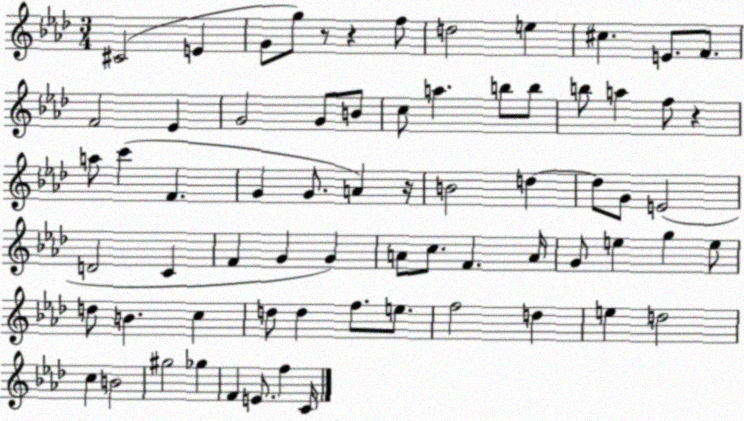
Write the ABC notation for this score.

X:1
T:
M:3/4
L:1/8
K:Ab
(^C4 =E2 | G g) z z2 f | =d4 =e2 | ^c3 =E3/2 F3/2 |
F4 E2 | G4 G =B | c =a3 =b =b | =b =a2 f z2 |
=a (c'2 F3 | G2 G3/2 =A2) z/2 | =B4 =d2- | =d G (=E4 |
=D4 C2 | F2 G2 G2) | =A c3/2 F3 =A/2 | G =e2 g2 =e |
=d =B3 c2 | =d =d2 f3/2 =e3/2 | f4 =d2 | =e2 =d4 |
c2 =B4 | ^g4 _g2 | F2 =E3/2 f2 C/2 |]